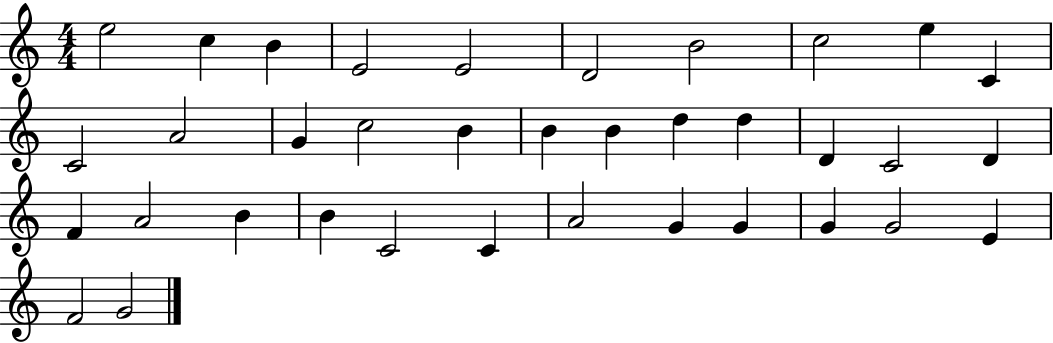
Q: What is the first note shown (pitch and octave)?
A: E5